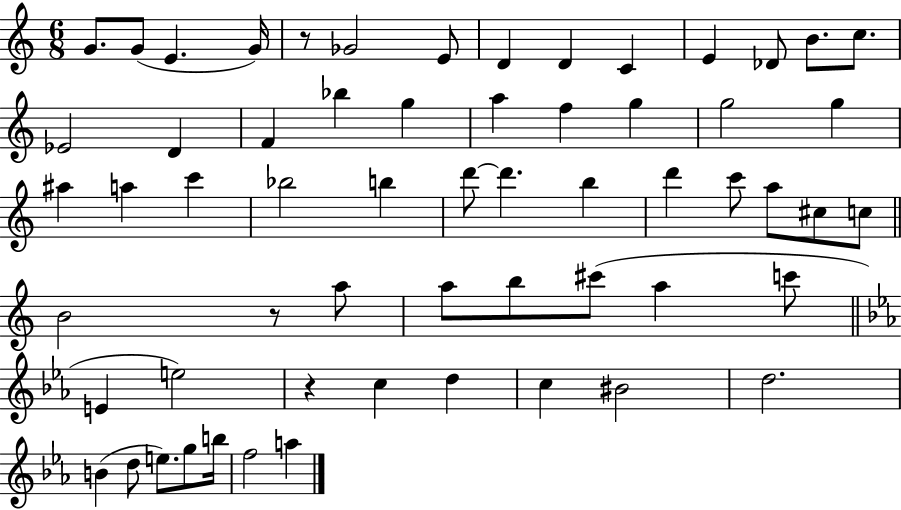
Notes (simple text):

G4/e. G4/e E4/q. G4/s R/e Gb4/h E4/e D4/q D4/q C4/q E4/q Db4/e B4/e. C5/e. Eb4/h D4/q F4/q Bb5/q G5/q A5/q F5/q G5/q G5/h G5/q A#5/q A5/q C6/q Bb5/h B5/q D6/e D6/q. B5/q D6/q C6/e A5/e C#5/e C5/e B4/h R/e A5/e A5/e B5/e C#6/e A5/q C6/e E4/q E5/h R/q C5/q D5/q C5/q B#4/h D5/h. B4/q D5/e E5/e. G5/e B5/s F5/h A5/q